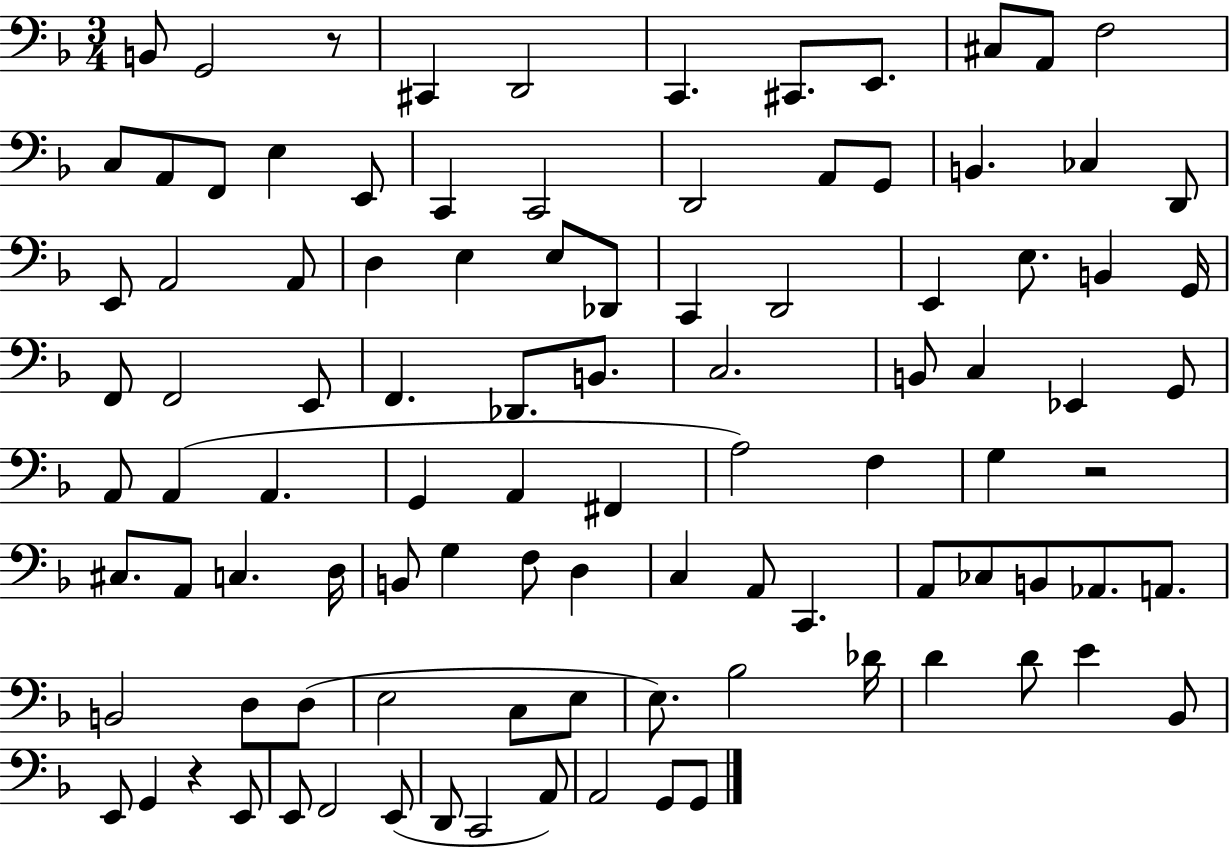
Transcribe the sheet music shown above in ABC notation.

X:1
T:
M:3/4
L:1/8
K:F clef=bass
=B,, G,,4 z | ^C,,2 D,,4 | C,,3 ^C,,3/2 E,,3/2 | ^C, A,, F,4 |
C, A,, F,, E,2 E,, | C,,2 C,,4 | D,,4 A,, G,, | =B,,3 _C,2 D,, |
E,, A,,4 A,, | D,2 E,2 E, _D,, | C,,2 D,,4 | E,,2 E,3/2 =B,,2 G,,/2 |
F,, F,,4 E,, | F,,3 _D,,3/2 =B,,3/2 | C,6 | =B,, C,2 _E,,2 G,, |
A,, (A,,2 A,,3 | G,,2 A,,2 ^F,,2 | A,4) F,2 | G,2 z4 |
^C,3/2 A,, =C,3 D,/2 | =B,, G,2 F, D,2 | C,2 A,, C,,3 | A,, _C, =B,, _A,,3/2 =A,,3/2 |
=B,,4 D, (D, | E,4 C, E, | E,3/2) B,4 _D/2 | D2 D E2 B,, |
E,, G,,2 z2 E,, | E,, F,,4 (E,, | D,, C,,4 A,,) | A,,4 G,, G,, |]